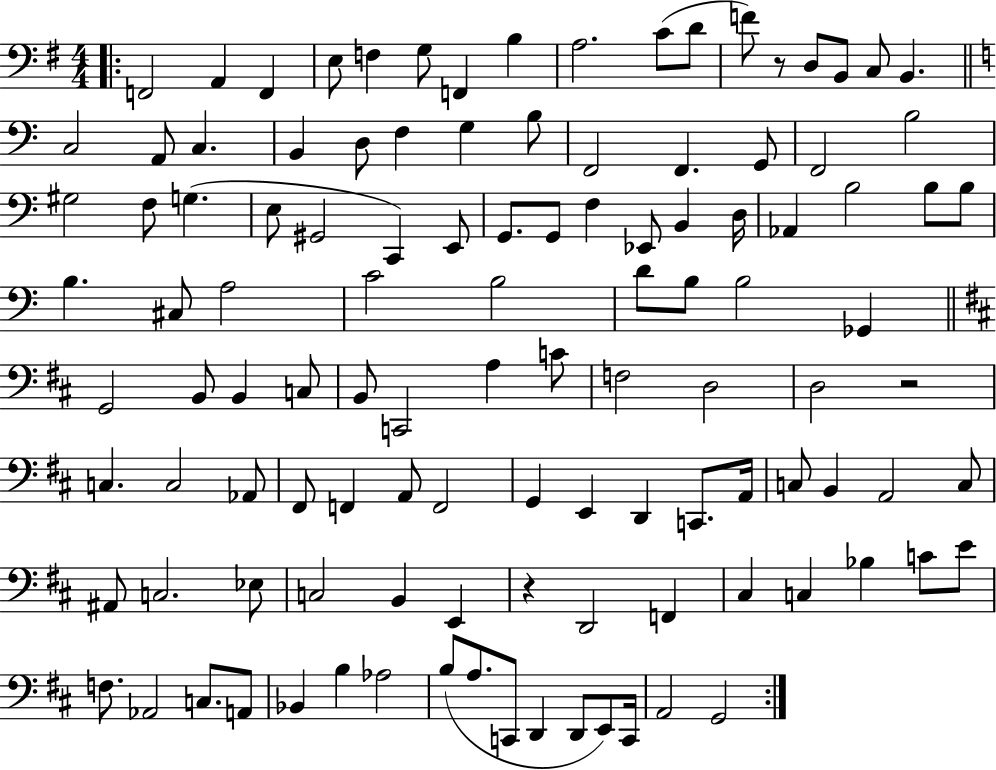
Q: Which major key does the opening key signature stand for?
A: G major